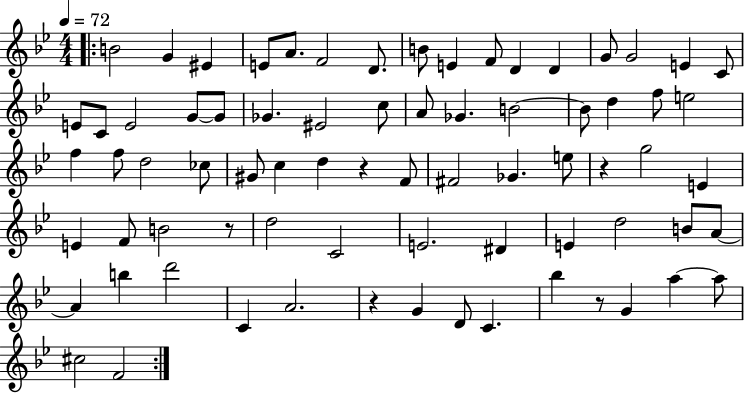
{
  \clef treble
  \numericTimeSignature
  \time 4/4
  \key bes \major
  \tempo 4 = 72
  \repeat volta 2 { \bar ".|:" b'2 g'4 eis'4 | e'8 a'8. f'2 d'8. | b'8 e'4 f'8 d'4 d'4 | g'8 g'2 e'4 c'8 | \break e'8 c'8 e'2 g'8~ g'8 | ges'4. eis'2 c''8 | a'8 ges'4. b'2~ | b'8 d''4 f''8 e''2 | \break f''4 f''8 d''2 ces''8 | gis'8 c''4 d''4 r4 f'8 | fis'2 ges'4. e''8 | r4 g''2 e'4 | \break e'4 f'8 b'2 r8 | d''2 c'2 | e'2. dis'4 | e'4 d''2 b'8 a'8~ | \break a'4 b''4 d'''2 | c'4 a'2. | r4 g'4 d'8 c'4. | bes''4 r8 g'4 a''4~ a''8 | \break cis''2 f'2 | }
}